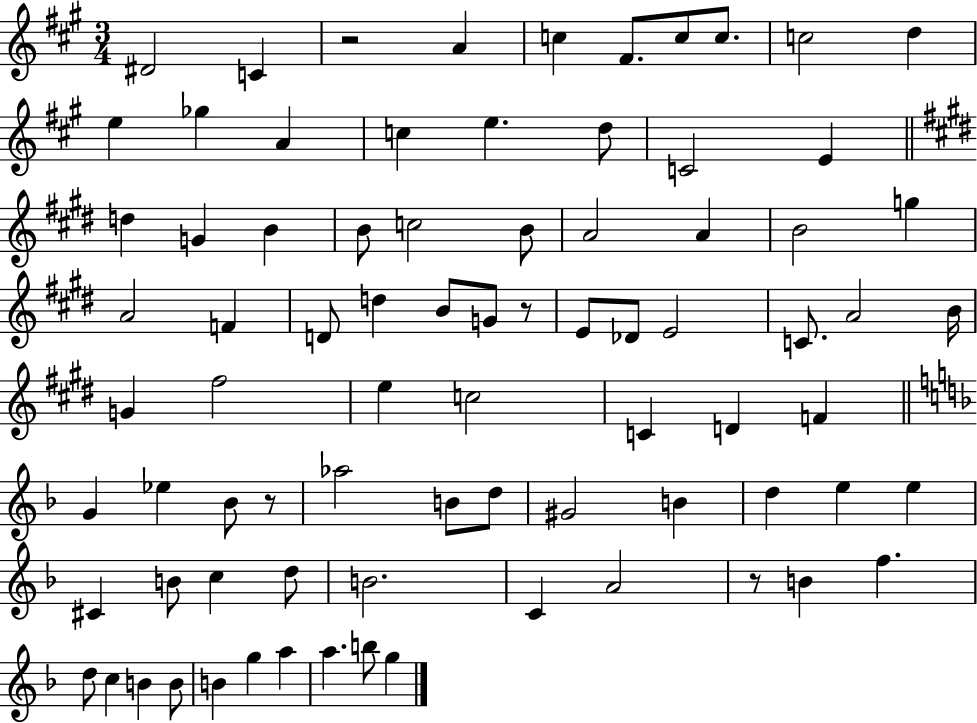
X:1
T:
M:3/4
L:1/8
K:A
^D4 =C2 | z4 A2 | =c2 F3/2 =c =c3/2 | =c4 d2 |
e2 _g2 A2 | =c2 e3 d | =C4 E2 ||
K:E
=d2 =G2 B2 | B =c4 B | A4 A2 | B4 =g2 |
A4 =F2 | =D =d2 B =G z | E _D E4 | =C3/2 A4 B/2 |
=G2 f4 | e2 =c4 | =C2 =D2 =F2 ||
K:Dm
G2 _e2 B z | _a4 =B d | ^G4 =B2 | d2 e2 e2 |
^C2 =B =c2 d | =B6 | C2 A4 | z =B2 f3 |
d c2 =B2 =B | =B2 g2 a2 | a3 =b g2 |]